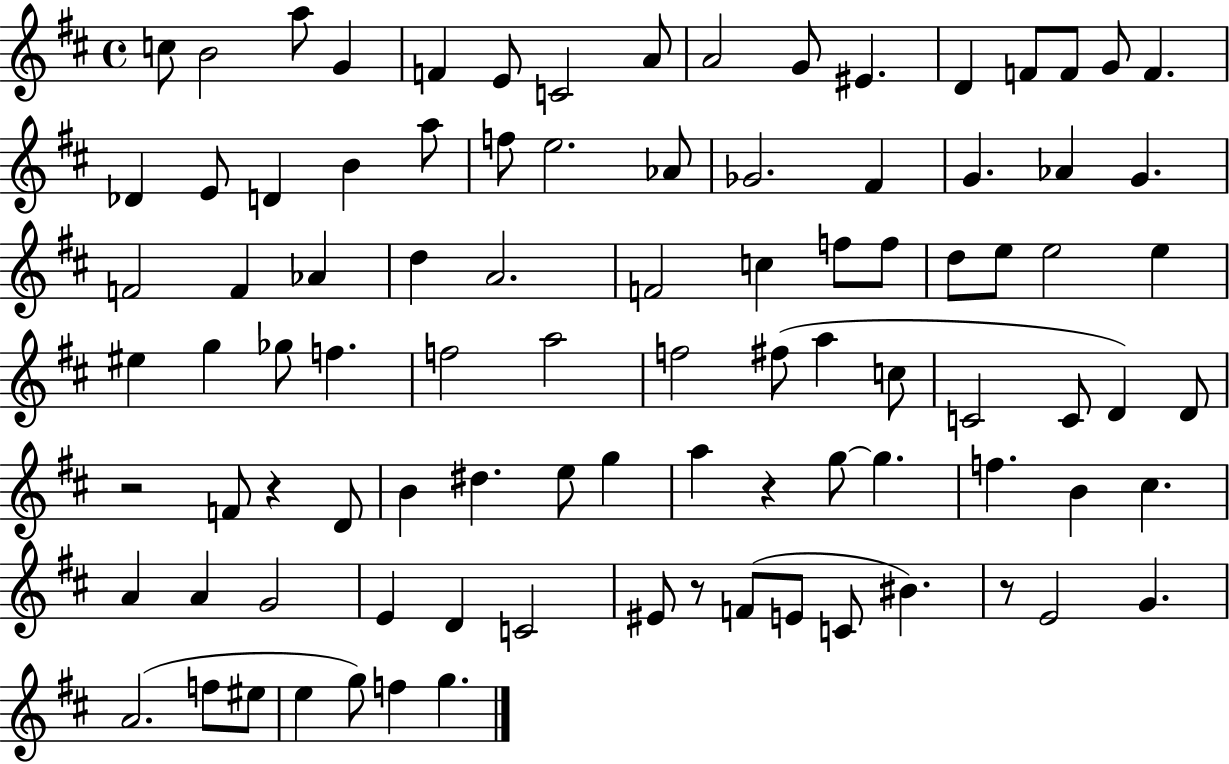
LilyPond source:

{
  \clef treble
  \time 4/4
  \defaultTimeSignature
  \key d \major
  c''8 b'2 a''8 g'4 | f'4 e'8 c'2 a'8 | a'2 g'8 eis'4. | d'4 f'8 f'8 g'8 f'4. | \break des'4 e'8 d'4 b'4 a''8 | f''8 e''2. aes'8 | ges'2. fis'4 | g'4. aes'4 g'4. | \break f'2 f'4 aes'4 | d''4 a'2. | f'2 c''4 f''8 f''8 | d''8 e''8 e''2 e''4 | \break eis''4 g''4 ges''8 f''4. | f''2 a''2 | f''2 fis''8( a''4 c''8 | c'2 c'8 d'4) d'8 | \break r2 f'8 r4 d'8 | b'4 dis''4. e''8 g''4 | a''4 r4 g''8~ g''4. | f''4. b'4 cis''4. | \break a'4 a'4 g'2 | e'4 d'4 c'2 | eis'8 r8 f'8( e'8 c'8 bis'4.) | r8 e'2 g'4. | \break a'2.( f''8 eis''8 | e''4 g''8) f''4 g''4. | \bar "|."
}